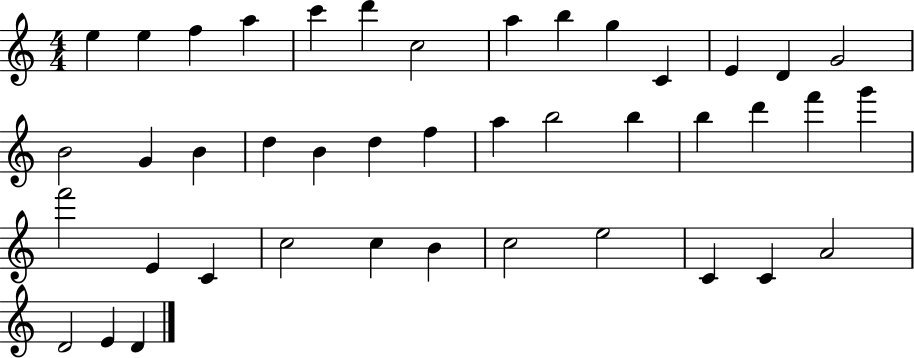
E5/q E5/q F5/q A5/q C6/q D6/q C5/h A5/q B5/q G5/q C4/q E4/q D4/q G4/h B4/h G4/q B4/q D5/q B4/q D5/q F5/q A5/q B5/h B5/q B5/q D6/q F6/q G6/q F6/h E4/q C4/q C5/h C5/q B4/q C5/h E5/h C4/q C4/q A4/h D4/h E4/q D4/q